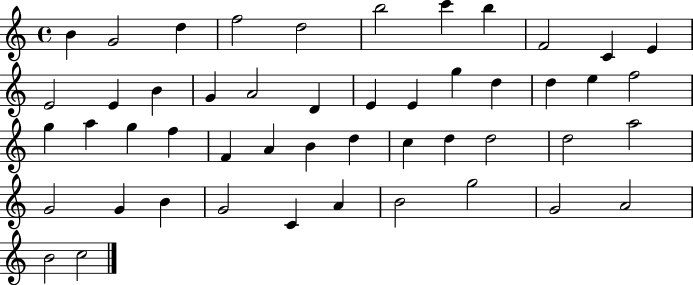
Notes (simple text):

B4/q G4/h D5/q F5/h D5/h B5/h C6/q B5/q F4/h C4/q E4/q E4/h E4/q B4/q G4/q A4/h D4/q E4/q E4/q G5/q D5/q D5/q E5/q F5/h G5/q A5/q G5/q F5/q F4/q A4/q B4/q D5/q C5/q D5/q D5/h D5/h A5/h G4/h G4/q B4/q G4/h C4/q A4/q B4/h G5/h G4/h A4/h B4/h C5/h